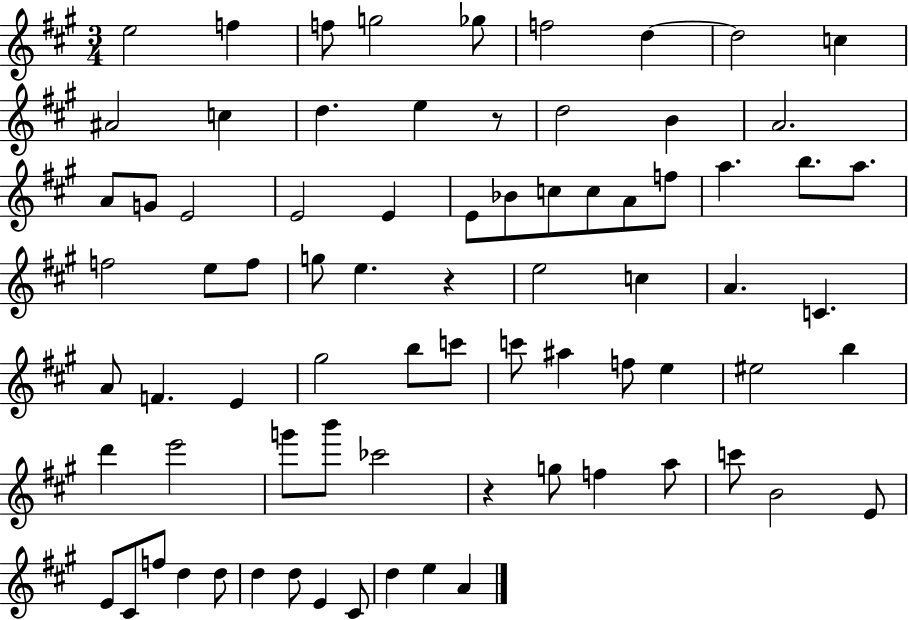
E5/h F5/q F5/e G5/h Gb5/e F5/h D5/q D5/h C5/q A#4/h C5/q D5/q. E5/q R/e D5/h B4/q A4/h. A4/e G4/e E4/h E4/h E4/q E4/e Bb4/e C5/e C5/e A4/e F5/e A5/q. B5/e. A5/e. F5/h E5/e F5/e G5/e E5/q. R/q E5/h C5/q A4/q. C4/q. A4/e F4/q. E4/q G#5/h B5/e C6/e C6/e A#5/q F5/e E5/q E#5/h B5/q D6/q E6/h G6/e B6/e Cb6/h R/q G5/e F5/q A5/e C6/e B4/h E4/e E4/e C#4/e F5/e D5/q D5/e D5/q D5/e E4/q C#4/e D5/q E5/q A4/q